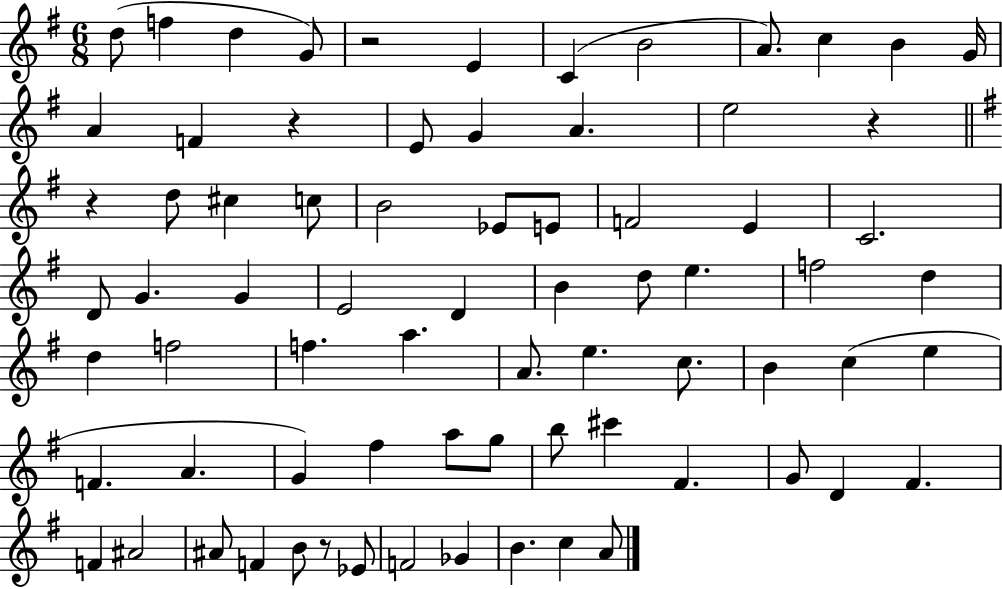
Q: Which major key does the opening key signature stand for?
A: G major